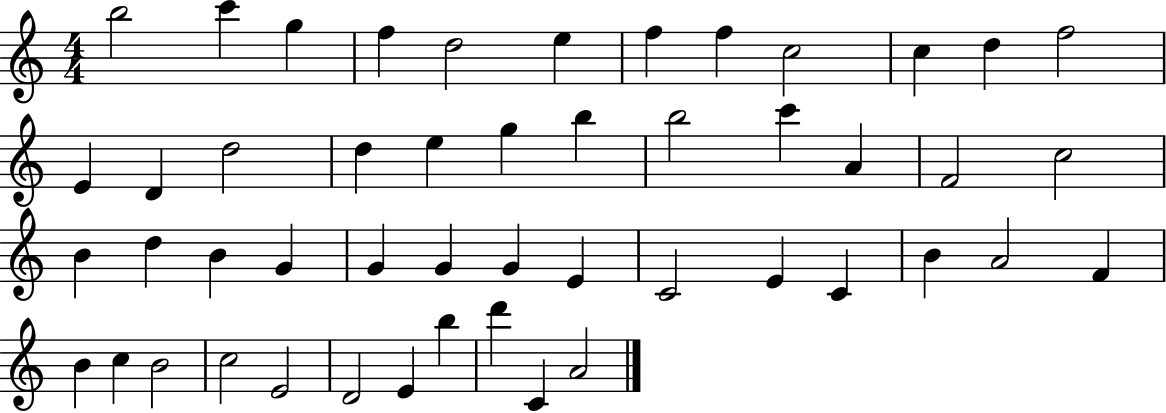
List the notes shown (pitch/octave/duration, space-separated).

B5/h C6/q G5/q F5/q D5/h E5/q F5/q F5/q C5/h C5/q D5/q F5/h E4/q D4/q D5/h D5/q E5/q G5/q B5/q B5/h C6/q A4/q F4/h C5/h B4/q D5/q B4/q G4/q G4/q G4/q G4/q E4/q C4/h E4/q C4/q B4/q A4/h F4/q B4/q C5/q B4/h C5/h E4/h D4/h E4/q B5/q D6/q C4/q A4/h